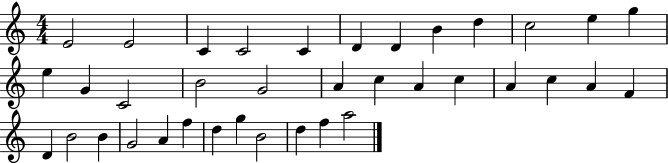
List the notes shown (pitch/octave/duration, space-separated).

E4/h E4/h C4/q C4/h C4/q D4/q D4/q B4/q D5/q C5/h E5/q G5/q E5/q G4/q C4/h B4/h G4/h A4/q C5/q A4/q C5/q A4/q C5/q A4/q F4/q D4/q B4/h B4/q G4/h A4/q F5/q D5/q G5/q B4/h D5/q F5/q A5/h